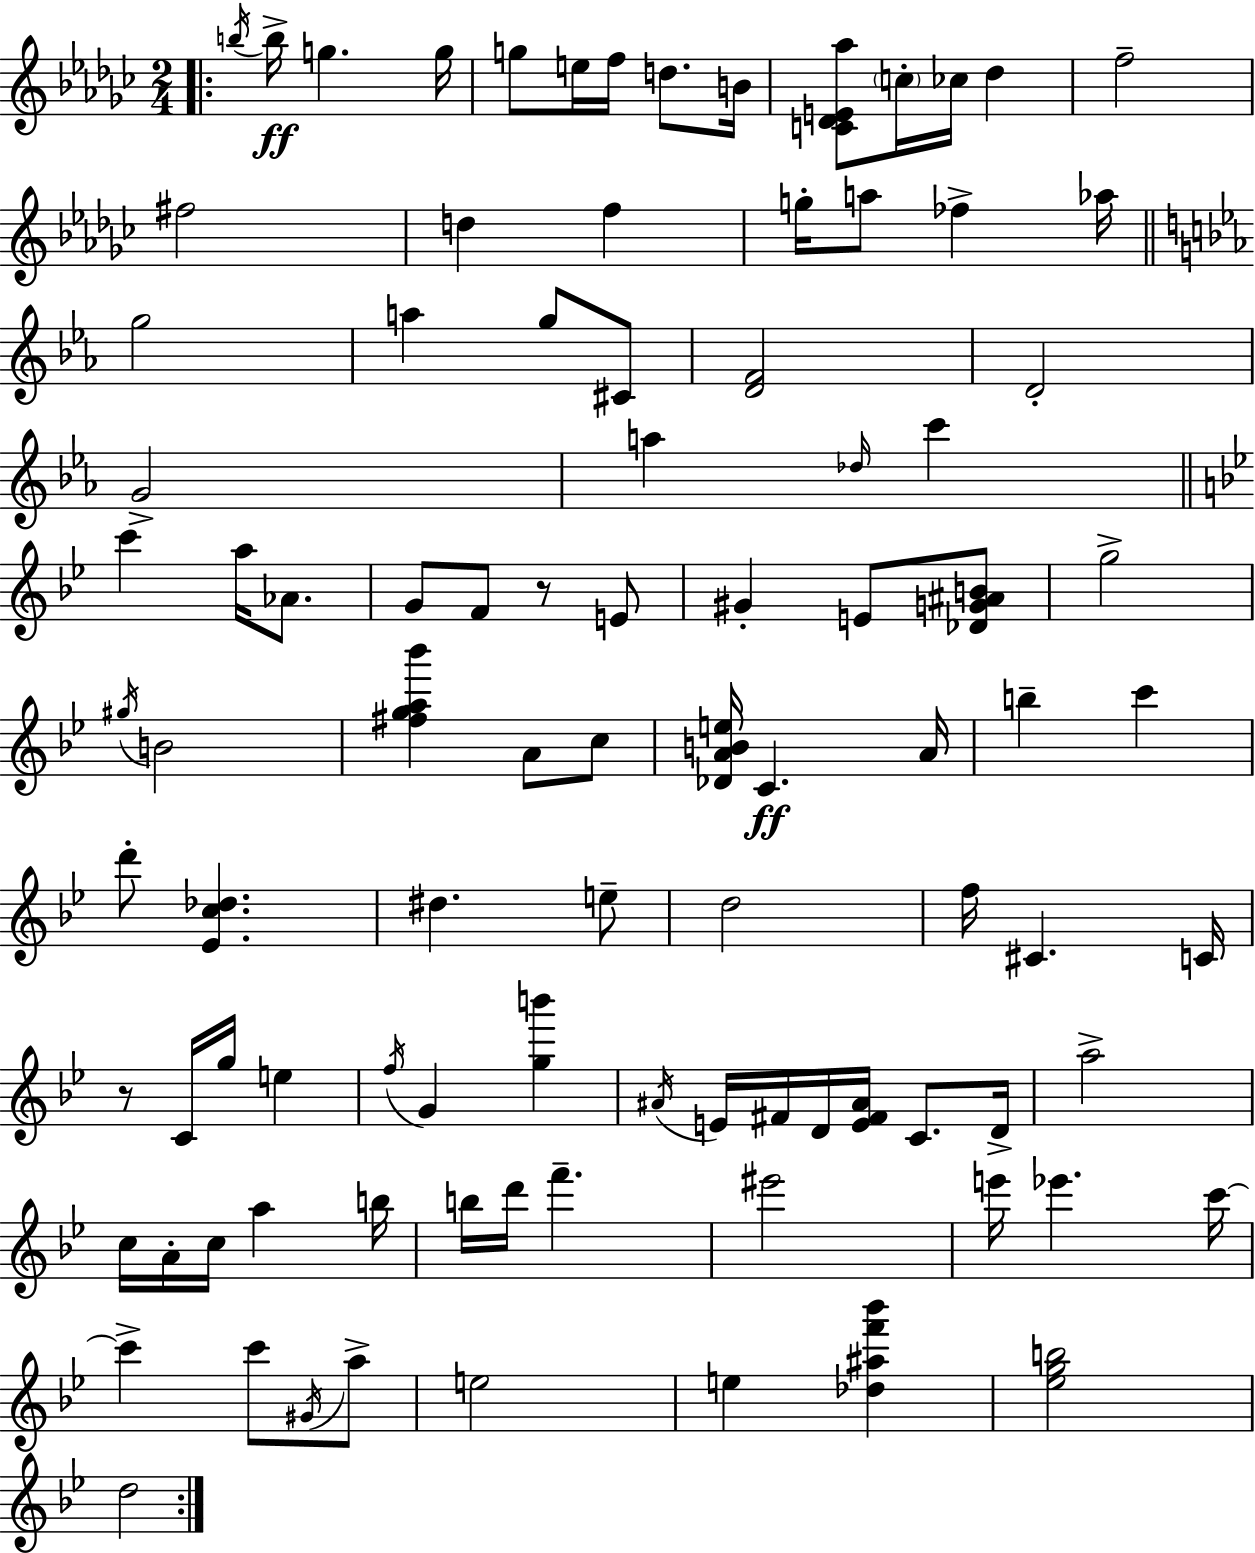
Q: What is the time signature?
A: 2/4